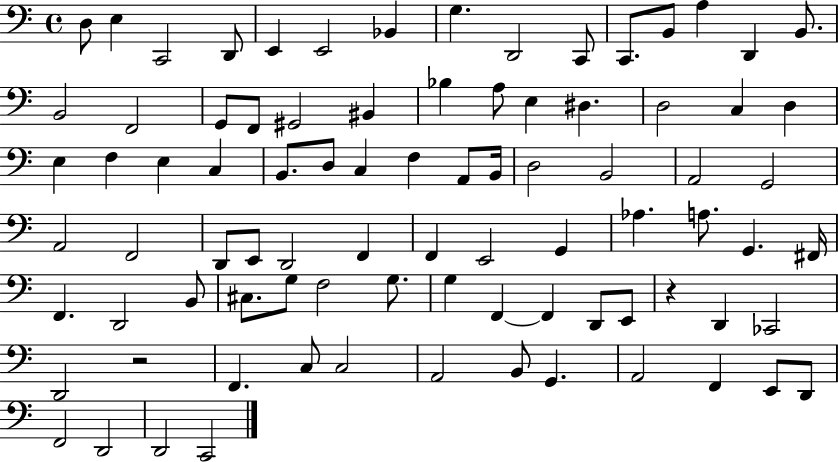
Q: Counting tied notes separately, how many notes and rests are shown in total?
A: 86